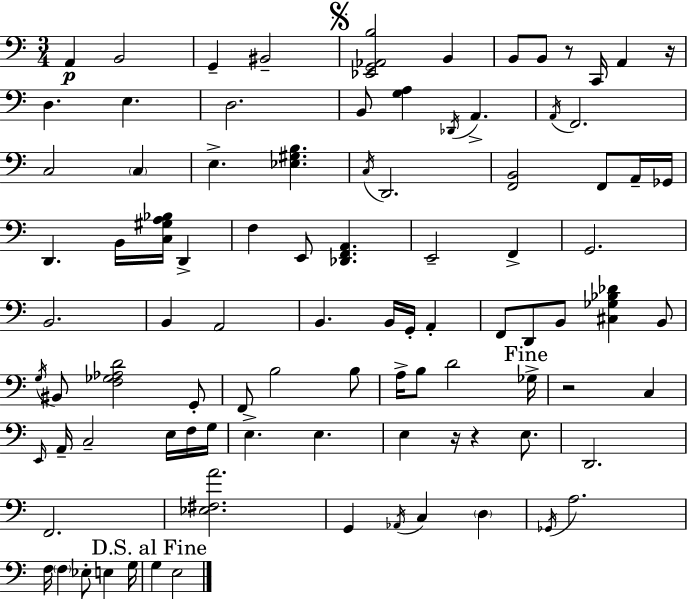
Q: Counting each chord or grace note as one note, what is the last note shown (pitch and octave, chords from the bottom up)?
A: E3